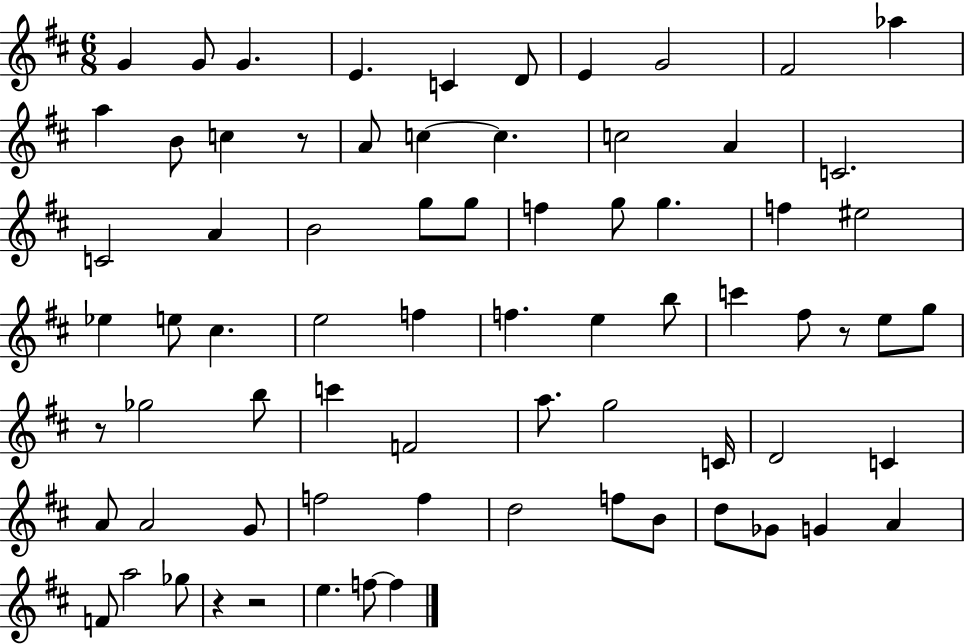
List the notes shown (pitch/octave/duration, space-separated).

G4/q G4/e G4/q. E4/q. C4/q D4/e E4/q G4/h F#4/h Ab5/q A5/q B4/e C5/q R/e A4/e C5/q C5/q. C5/h A4/q C4/h. C4/h A4/q B4/h G5/e G5/e F5/q G5/e G5/q. F5/q E#5/h Eb5/q E5/e C#5/q. E5/h F5/q F5/q. E5/q B5/e C6/q F#5/e R/e E5/e G5/e R/e Gb5/h B5/e C6/q F4/h A5/e. G5/h C4/s D4/h C4/q A4/e A4/h G4/e F5/h F5/q D5/h F5/e B4/e D5/e Gb4/e G4/q A4/q F4/e A5/h Gb5/e R/q R/h E5/q. F5/e F5/q